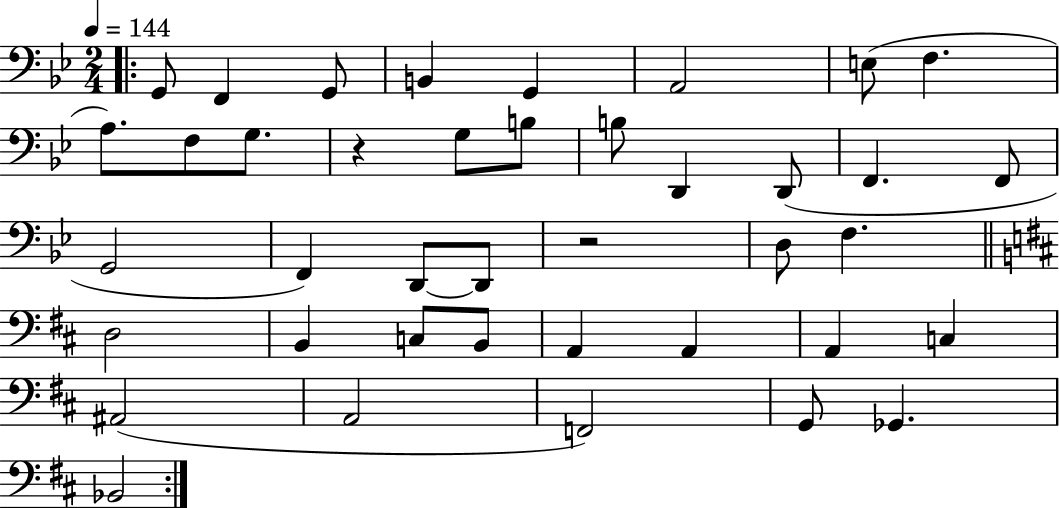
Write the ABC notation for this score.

X:1
T:
M:2/4
L:1/8
Q:1/4=144
K:Bb clef=bass
|: G,, F,,2 G,, | =B,,2 G,,2 | A,,4 | (=E, F,3 |
A,3/2) F, G,3/2 | z2 G, =B, | =B, D,,2 (D,, | F,,3 F,, |
G,,4 | F,,2) D,,- D,, | z4 | D, F,3 ||
K:D clef=bass
D,4 | B,,2 =C, B,, | A,,2 A,,2 | A,,2 =C,2 |
(^A,,4 | A,,4 | =F,,4) | G,, _G,,3 |
_B,,4 :|